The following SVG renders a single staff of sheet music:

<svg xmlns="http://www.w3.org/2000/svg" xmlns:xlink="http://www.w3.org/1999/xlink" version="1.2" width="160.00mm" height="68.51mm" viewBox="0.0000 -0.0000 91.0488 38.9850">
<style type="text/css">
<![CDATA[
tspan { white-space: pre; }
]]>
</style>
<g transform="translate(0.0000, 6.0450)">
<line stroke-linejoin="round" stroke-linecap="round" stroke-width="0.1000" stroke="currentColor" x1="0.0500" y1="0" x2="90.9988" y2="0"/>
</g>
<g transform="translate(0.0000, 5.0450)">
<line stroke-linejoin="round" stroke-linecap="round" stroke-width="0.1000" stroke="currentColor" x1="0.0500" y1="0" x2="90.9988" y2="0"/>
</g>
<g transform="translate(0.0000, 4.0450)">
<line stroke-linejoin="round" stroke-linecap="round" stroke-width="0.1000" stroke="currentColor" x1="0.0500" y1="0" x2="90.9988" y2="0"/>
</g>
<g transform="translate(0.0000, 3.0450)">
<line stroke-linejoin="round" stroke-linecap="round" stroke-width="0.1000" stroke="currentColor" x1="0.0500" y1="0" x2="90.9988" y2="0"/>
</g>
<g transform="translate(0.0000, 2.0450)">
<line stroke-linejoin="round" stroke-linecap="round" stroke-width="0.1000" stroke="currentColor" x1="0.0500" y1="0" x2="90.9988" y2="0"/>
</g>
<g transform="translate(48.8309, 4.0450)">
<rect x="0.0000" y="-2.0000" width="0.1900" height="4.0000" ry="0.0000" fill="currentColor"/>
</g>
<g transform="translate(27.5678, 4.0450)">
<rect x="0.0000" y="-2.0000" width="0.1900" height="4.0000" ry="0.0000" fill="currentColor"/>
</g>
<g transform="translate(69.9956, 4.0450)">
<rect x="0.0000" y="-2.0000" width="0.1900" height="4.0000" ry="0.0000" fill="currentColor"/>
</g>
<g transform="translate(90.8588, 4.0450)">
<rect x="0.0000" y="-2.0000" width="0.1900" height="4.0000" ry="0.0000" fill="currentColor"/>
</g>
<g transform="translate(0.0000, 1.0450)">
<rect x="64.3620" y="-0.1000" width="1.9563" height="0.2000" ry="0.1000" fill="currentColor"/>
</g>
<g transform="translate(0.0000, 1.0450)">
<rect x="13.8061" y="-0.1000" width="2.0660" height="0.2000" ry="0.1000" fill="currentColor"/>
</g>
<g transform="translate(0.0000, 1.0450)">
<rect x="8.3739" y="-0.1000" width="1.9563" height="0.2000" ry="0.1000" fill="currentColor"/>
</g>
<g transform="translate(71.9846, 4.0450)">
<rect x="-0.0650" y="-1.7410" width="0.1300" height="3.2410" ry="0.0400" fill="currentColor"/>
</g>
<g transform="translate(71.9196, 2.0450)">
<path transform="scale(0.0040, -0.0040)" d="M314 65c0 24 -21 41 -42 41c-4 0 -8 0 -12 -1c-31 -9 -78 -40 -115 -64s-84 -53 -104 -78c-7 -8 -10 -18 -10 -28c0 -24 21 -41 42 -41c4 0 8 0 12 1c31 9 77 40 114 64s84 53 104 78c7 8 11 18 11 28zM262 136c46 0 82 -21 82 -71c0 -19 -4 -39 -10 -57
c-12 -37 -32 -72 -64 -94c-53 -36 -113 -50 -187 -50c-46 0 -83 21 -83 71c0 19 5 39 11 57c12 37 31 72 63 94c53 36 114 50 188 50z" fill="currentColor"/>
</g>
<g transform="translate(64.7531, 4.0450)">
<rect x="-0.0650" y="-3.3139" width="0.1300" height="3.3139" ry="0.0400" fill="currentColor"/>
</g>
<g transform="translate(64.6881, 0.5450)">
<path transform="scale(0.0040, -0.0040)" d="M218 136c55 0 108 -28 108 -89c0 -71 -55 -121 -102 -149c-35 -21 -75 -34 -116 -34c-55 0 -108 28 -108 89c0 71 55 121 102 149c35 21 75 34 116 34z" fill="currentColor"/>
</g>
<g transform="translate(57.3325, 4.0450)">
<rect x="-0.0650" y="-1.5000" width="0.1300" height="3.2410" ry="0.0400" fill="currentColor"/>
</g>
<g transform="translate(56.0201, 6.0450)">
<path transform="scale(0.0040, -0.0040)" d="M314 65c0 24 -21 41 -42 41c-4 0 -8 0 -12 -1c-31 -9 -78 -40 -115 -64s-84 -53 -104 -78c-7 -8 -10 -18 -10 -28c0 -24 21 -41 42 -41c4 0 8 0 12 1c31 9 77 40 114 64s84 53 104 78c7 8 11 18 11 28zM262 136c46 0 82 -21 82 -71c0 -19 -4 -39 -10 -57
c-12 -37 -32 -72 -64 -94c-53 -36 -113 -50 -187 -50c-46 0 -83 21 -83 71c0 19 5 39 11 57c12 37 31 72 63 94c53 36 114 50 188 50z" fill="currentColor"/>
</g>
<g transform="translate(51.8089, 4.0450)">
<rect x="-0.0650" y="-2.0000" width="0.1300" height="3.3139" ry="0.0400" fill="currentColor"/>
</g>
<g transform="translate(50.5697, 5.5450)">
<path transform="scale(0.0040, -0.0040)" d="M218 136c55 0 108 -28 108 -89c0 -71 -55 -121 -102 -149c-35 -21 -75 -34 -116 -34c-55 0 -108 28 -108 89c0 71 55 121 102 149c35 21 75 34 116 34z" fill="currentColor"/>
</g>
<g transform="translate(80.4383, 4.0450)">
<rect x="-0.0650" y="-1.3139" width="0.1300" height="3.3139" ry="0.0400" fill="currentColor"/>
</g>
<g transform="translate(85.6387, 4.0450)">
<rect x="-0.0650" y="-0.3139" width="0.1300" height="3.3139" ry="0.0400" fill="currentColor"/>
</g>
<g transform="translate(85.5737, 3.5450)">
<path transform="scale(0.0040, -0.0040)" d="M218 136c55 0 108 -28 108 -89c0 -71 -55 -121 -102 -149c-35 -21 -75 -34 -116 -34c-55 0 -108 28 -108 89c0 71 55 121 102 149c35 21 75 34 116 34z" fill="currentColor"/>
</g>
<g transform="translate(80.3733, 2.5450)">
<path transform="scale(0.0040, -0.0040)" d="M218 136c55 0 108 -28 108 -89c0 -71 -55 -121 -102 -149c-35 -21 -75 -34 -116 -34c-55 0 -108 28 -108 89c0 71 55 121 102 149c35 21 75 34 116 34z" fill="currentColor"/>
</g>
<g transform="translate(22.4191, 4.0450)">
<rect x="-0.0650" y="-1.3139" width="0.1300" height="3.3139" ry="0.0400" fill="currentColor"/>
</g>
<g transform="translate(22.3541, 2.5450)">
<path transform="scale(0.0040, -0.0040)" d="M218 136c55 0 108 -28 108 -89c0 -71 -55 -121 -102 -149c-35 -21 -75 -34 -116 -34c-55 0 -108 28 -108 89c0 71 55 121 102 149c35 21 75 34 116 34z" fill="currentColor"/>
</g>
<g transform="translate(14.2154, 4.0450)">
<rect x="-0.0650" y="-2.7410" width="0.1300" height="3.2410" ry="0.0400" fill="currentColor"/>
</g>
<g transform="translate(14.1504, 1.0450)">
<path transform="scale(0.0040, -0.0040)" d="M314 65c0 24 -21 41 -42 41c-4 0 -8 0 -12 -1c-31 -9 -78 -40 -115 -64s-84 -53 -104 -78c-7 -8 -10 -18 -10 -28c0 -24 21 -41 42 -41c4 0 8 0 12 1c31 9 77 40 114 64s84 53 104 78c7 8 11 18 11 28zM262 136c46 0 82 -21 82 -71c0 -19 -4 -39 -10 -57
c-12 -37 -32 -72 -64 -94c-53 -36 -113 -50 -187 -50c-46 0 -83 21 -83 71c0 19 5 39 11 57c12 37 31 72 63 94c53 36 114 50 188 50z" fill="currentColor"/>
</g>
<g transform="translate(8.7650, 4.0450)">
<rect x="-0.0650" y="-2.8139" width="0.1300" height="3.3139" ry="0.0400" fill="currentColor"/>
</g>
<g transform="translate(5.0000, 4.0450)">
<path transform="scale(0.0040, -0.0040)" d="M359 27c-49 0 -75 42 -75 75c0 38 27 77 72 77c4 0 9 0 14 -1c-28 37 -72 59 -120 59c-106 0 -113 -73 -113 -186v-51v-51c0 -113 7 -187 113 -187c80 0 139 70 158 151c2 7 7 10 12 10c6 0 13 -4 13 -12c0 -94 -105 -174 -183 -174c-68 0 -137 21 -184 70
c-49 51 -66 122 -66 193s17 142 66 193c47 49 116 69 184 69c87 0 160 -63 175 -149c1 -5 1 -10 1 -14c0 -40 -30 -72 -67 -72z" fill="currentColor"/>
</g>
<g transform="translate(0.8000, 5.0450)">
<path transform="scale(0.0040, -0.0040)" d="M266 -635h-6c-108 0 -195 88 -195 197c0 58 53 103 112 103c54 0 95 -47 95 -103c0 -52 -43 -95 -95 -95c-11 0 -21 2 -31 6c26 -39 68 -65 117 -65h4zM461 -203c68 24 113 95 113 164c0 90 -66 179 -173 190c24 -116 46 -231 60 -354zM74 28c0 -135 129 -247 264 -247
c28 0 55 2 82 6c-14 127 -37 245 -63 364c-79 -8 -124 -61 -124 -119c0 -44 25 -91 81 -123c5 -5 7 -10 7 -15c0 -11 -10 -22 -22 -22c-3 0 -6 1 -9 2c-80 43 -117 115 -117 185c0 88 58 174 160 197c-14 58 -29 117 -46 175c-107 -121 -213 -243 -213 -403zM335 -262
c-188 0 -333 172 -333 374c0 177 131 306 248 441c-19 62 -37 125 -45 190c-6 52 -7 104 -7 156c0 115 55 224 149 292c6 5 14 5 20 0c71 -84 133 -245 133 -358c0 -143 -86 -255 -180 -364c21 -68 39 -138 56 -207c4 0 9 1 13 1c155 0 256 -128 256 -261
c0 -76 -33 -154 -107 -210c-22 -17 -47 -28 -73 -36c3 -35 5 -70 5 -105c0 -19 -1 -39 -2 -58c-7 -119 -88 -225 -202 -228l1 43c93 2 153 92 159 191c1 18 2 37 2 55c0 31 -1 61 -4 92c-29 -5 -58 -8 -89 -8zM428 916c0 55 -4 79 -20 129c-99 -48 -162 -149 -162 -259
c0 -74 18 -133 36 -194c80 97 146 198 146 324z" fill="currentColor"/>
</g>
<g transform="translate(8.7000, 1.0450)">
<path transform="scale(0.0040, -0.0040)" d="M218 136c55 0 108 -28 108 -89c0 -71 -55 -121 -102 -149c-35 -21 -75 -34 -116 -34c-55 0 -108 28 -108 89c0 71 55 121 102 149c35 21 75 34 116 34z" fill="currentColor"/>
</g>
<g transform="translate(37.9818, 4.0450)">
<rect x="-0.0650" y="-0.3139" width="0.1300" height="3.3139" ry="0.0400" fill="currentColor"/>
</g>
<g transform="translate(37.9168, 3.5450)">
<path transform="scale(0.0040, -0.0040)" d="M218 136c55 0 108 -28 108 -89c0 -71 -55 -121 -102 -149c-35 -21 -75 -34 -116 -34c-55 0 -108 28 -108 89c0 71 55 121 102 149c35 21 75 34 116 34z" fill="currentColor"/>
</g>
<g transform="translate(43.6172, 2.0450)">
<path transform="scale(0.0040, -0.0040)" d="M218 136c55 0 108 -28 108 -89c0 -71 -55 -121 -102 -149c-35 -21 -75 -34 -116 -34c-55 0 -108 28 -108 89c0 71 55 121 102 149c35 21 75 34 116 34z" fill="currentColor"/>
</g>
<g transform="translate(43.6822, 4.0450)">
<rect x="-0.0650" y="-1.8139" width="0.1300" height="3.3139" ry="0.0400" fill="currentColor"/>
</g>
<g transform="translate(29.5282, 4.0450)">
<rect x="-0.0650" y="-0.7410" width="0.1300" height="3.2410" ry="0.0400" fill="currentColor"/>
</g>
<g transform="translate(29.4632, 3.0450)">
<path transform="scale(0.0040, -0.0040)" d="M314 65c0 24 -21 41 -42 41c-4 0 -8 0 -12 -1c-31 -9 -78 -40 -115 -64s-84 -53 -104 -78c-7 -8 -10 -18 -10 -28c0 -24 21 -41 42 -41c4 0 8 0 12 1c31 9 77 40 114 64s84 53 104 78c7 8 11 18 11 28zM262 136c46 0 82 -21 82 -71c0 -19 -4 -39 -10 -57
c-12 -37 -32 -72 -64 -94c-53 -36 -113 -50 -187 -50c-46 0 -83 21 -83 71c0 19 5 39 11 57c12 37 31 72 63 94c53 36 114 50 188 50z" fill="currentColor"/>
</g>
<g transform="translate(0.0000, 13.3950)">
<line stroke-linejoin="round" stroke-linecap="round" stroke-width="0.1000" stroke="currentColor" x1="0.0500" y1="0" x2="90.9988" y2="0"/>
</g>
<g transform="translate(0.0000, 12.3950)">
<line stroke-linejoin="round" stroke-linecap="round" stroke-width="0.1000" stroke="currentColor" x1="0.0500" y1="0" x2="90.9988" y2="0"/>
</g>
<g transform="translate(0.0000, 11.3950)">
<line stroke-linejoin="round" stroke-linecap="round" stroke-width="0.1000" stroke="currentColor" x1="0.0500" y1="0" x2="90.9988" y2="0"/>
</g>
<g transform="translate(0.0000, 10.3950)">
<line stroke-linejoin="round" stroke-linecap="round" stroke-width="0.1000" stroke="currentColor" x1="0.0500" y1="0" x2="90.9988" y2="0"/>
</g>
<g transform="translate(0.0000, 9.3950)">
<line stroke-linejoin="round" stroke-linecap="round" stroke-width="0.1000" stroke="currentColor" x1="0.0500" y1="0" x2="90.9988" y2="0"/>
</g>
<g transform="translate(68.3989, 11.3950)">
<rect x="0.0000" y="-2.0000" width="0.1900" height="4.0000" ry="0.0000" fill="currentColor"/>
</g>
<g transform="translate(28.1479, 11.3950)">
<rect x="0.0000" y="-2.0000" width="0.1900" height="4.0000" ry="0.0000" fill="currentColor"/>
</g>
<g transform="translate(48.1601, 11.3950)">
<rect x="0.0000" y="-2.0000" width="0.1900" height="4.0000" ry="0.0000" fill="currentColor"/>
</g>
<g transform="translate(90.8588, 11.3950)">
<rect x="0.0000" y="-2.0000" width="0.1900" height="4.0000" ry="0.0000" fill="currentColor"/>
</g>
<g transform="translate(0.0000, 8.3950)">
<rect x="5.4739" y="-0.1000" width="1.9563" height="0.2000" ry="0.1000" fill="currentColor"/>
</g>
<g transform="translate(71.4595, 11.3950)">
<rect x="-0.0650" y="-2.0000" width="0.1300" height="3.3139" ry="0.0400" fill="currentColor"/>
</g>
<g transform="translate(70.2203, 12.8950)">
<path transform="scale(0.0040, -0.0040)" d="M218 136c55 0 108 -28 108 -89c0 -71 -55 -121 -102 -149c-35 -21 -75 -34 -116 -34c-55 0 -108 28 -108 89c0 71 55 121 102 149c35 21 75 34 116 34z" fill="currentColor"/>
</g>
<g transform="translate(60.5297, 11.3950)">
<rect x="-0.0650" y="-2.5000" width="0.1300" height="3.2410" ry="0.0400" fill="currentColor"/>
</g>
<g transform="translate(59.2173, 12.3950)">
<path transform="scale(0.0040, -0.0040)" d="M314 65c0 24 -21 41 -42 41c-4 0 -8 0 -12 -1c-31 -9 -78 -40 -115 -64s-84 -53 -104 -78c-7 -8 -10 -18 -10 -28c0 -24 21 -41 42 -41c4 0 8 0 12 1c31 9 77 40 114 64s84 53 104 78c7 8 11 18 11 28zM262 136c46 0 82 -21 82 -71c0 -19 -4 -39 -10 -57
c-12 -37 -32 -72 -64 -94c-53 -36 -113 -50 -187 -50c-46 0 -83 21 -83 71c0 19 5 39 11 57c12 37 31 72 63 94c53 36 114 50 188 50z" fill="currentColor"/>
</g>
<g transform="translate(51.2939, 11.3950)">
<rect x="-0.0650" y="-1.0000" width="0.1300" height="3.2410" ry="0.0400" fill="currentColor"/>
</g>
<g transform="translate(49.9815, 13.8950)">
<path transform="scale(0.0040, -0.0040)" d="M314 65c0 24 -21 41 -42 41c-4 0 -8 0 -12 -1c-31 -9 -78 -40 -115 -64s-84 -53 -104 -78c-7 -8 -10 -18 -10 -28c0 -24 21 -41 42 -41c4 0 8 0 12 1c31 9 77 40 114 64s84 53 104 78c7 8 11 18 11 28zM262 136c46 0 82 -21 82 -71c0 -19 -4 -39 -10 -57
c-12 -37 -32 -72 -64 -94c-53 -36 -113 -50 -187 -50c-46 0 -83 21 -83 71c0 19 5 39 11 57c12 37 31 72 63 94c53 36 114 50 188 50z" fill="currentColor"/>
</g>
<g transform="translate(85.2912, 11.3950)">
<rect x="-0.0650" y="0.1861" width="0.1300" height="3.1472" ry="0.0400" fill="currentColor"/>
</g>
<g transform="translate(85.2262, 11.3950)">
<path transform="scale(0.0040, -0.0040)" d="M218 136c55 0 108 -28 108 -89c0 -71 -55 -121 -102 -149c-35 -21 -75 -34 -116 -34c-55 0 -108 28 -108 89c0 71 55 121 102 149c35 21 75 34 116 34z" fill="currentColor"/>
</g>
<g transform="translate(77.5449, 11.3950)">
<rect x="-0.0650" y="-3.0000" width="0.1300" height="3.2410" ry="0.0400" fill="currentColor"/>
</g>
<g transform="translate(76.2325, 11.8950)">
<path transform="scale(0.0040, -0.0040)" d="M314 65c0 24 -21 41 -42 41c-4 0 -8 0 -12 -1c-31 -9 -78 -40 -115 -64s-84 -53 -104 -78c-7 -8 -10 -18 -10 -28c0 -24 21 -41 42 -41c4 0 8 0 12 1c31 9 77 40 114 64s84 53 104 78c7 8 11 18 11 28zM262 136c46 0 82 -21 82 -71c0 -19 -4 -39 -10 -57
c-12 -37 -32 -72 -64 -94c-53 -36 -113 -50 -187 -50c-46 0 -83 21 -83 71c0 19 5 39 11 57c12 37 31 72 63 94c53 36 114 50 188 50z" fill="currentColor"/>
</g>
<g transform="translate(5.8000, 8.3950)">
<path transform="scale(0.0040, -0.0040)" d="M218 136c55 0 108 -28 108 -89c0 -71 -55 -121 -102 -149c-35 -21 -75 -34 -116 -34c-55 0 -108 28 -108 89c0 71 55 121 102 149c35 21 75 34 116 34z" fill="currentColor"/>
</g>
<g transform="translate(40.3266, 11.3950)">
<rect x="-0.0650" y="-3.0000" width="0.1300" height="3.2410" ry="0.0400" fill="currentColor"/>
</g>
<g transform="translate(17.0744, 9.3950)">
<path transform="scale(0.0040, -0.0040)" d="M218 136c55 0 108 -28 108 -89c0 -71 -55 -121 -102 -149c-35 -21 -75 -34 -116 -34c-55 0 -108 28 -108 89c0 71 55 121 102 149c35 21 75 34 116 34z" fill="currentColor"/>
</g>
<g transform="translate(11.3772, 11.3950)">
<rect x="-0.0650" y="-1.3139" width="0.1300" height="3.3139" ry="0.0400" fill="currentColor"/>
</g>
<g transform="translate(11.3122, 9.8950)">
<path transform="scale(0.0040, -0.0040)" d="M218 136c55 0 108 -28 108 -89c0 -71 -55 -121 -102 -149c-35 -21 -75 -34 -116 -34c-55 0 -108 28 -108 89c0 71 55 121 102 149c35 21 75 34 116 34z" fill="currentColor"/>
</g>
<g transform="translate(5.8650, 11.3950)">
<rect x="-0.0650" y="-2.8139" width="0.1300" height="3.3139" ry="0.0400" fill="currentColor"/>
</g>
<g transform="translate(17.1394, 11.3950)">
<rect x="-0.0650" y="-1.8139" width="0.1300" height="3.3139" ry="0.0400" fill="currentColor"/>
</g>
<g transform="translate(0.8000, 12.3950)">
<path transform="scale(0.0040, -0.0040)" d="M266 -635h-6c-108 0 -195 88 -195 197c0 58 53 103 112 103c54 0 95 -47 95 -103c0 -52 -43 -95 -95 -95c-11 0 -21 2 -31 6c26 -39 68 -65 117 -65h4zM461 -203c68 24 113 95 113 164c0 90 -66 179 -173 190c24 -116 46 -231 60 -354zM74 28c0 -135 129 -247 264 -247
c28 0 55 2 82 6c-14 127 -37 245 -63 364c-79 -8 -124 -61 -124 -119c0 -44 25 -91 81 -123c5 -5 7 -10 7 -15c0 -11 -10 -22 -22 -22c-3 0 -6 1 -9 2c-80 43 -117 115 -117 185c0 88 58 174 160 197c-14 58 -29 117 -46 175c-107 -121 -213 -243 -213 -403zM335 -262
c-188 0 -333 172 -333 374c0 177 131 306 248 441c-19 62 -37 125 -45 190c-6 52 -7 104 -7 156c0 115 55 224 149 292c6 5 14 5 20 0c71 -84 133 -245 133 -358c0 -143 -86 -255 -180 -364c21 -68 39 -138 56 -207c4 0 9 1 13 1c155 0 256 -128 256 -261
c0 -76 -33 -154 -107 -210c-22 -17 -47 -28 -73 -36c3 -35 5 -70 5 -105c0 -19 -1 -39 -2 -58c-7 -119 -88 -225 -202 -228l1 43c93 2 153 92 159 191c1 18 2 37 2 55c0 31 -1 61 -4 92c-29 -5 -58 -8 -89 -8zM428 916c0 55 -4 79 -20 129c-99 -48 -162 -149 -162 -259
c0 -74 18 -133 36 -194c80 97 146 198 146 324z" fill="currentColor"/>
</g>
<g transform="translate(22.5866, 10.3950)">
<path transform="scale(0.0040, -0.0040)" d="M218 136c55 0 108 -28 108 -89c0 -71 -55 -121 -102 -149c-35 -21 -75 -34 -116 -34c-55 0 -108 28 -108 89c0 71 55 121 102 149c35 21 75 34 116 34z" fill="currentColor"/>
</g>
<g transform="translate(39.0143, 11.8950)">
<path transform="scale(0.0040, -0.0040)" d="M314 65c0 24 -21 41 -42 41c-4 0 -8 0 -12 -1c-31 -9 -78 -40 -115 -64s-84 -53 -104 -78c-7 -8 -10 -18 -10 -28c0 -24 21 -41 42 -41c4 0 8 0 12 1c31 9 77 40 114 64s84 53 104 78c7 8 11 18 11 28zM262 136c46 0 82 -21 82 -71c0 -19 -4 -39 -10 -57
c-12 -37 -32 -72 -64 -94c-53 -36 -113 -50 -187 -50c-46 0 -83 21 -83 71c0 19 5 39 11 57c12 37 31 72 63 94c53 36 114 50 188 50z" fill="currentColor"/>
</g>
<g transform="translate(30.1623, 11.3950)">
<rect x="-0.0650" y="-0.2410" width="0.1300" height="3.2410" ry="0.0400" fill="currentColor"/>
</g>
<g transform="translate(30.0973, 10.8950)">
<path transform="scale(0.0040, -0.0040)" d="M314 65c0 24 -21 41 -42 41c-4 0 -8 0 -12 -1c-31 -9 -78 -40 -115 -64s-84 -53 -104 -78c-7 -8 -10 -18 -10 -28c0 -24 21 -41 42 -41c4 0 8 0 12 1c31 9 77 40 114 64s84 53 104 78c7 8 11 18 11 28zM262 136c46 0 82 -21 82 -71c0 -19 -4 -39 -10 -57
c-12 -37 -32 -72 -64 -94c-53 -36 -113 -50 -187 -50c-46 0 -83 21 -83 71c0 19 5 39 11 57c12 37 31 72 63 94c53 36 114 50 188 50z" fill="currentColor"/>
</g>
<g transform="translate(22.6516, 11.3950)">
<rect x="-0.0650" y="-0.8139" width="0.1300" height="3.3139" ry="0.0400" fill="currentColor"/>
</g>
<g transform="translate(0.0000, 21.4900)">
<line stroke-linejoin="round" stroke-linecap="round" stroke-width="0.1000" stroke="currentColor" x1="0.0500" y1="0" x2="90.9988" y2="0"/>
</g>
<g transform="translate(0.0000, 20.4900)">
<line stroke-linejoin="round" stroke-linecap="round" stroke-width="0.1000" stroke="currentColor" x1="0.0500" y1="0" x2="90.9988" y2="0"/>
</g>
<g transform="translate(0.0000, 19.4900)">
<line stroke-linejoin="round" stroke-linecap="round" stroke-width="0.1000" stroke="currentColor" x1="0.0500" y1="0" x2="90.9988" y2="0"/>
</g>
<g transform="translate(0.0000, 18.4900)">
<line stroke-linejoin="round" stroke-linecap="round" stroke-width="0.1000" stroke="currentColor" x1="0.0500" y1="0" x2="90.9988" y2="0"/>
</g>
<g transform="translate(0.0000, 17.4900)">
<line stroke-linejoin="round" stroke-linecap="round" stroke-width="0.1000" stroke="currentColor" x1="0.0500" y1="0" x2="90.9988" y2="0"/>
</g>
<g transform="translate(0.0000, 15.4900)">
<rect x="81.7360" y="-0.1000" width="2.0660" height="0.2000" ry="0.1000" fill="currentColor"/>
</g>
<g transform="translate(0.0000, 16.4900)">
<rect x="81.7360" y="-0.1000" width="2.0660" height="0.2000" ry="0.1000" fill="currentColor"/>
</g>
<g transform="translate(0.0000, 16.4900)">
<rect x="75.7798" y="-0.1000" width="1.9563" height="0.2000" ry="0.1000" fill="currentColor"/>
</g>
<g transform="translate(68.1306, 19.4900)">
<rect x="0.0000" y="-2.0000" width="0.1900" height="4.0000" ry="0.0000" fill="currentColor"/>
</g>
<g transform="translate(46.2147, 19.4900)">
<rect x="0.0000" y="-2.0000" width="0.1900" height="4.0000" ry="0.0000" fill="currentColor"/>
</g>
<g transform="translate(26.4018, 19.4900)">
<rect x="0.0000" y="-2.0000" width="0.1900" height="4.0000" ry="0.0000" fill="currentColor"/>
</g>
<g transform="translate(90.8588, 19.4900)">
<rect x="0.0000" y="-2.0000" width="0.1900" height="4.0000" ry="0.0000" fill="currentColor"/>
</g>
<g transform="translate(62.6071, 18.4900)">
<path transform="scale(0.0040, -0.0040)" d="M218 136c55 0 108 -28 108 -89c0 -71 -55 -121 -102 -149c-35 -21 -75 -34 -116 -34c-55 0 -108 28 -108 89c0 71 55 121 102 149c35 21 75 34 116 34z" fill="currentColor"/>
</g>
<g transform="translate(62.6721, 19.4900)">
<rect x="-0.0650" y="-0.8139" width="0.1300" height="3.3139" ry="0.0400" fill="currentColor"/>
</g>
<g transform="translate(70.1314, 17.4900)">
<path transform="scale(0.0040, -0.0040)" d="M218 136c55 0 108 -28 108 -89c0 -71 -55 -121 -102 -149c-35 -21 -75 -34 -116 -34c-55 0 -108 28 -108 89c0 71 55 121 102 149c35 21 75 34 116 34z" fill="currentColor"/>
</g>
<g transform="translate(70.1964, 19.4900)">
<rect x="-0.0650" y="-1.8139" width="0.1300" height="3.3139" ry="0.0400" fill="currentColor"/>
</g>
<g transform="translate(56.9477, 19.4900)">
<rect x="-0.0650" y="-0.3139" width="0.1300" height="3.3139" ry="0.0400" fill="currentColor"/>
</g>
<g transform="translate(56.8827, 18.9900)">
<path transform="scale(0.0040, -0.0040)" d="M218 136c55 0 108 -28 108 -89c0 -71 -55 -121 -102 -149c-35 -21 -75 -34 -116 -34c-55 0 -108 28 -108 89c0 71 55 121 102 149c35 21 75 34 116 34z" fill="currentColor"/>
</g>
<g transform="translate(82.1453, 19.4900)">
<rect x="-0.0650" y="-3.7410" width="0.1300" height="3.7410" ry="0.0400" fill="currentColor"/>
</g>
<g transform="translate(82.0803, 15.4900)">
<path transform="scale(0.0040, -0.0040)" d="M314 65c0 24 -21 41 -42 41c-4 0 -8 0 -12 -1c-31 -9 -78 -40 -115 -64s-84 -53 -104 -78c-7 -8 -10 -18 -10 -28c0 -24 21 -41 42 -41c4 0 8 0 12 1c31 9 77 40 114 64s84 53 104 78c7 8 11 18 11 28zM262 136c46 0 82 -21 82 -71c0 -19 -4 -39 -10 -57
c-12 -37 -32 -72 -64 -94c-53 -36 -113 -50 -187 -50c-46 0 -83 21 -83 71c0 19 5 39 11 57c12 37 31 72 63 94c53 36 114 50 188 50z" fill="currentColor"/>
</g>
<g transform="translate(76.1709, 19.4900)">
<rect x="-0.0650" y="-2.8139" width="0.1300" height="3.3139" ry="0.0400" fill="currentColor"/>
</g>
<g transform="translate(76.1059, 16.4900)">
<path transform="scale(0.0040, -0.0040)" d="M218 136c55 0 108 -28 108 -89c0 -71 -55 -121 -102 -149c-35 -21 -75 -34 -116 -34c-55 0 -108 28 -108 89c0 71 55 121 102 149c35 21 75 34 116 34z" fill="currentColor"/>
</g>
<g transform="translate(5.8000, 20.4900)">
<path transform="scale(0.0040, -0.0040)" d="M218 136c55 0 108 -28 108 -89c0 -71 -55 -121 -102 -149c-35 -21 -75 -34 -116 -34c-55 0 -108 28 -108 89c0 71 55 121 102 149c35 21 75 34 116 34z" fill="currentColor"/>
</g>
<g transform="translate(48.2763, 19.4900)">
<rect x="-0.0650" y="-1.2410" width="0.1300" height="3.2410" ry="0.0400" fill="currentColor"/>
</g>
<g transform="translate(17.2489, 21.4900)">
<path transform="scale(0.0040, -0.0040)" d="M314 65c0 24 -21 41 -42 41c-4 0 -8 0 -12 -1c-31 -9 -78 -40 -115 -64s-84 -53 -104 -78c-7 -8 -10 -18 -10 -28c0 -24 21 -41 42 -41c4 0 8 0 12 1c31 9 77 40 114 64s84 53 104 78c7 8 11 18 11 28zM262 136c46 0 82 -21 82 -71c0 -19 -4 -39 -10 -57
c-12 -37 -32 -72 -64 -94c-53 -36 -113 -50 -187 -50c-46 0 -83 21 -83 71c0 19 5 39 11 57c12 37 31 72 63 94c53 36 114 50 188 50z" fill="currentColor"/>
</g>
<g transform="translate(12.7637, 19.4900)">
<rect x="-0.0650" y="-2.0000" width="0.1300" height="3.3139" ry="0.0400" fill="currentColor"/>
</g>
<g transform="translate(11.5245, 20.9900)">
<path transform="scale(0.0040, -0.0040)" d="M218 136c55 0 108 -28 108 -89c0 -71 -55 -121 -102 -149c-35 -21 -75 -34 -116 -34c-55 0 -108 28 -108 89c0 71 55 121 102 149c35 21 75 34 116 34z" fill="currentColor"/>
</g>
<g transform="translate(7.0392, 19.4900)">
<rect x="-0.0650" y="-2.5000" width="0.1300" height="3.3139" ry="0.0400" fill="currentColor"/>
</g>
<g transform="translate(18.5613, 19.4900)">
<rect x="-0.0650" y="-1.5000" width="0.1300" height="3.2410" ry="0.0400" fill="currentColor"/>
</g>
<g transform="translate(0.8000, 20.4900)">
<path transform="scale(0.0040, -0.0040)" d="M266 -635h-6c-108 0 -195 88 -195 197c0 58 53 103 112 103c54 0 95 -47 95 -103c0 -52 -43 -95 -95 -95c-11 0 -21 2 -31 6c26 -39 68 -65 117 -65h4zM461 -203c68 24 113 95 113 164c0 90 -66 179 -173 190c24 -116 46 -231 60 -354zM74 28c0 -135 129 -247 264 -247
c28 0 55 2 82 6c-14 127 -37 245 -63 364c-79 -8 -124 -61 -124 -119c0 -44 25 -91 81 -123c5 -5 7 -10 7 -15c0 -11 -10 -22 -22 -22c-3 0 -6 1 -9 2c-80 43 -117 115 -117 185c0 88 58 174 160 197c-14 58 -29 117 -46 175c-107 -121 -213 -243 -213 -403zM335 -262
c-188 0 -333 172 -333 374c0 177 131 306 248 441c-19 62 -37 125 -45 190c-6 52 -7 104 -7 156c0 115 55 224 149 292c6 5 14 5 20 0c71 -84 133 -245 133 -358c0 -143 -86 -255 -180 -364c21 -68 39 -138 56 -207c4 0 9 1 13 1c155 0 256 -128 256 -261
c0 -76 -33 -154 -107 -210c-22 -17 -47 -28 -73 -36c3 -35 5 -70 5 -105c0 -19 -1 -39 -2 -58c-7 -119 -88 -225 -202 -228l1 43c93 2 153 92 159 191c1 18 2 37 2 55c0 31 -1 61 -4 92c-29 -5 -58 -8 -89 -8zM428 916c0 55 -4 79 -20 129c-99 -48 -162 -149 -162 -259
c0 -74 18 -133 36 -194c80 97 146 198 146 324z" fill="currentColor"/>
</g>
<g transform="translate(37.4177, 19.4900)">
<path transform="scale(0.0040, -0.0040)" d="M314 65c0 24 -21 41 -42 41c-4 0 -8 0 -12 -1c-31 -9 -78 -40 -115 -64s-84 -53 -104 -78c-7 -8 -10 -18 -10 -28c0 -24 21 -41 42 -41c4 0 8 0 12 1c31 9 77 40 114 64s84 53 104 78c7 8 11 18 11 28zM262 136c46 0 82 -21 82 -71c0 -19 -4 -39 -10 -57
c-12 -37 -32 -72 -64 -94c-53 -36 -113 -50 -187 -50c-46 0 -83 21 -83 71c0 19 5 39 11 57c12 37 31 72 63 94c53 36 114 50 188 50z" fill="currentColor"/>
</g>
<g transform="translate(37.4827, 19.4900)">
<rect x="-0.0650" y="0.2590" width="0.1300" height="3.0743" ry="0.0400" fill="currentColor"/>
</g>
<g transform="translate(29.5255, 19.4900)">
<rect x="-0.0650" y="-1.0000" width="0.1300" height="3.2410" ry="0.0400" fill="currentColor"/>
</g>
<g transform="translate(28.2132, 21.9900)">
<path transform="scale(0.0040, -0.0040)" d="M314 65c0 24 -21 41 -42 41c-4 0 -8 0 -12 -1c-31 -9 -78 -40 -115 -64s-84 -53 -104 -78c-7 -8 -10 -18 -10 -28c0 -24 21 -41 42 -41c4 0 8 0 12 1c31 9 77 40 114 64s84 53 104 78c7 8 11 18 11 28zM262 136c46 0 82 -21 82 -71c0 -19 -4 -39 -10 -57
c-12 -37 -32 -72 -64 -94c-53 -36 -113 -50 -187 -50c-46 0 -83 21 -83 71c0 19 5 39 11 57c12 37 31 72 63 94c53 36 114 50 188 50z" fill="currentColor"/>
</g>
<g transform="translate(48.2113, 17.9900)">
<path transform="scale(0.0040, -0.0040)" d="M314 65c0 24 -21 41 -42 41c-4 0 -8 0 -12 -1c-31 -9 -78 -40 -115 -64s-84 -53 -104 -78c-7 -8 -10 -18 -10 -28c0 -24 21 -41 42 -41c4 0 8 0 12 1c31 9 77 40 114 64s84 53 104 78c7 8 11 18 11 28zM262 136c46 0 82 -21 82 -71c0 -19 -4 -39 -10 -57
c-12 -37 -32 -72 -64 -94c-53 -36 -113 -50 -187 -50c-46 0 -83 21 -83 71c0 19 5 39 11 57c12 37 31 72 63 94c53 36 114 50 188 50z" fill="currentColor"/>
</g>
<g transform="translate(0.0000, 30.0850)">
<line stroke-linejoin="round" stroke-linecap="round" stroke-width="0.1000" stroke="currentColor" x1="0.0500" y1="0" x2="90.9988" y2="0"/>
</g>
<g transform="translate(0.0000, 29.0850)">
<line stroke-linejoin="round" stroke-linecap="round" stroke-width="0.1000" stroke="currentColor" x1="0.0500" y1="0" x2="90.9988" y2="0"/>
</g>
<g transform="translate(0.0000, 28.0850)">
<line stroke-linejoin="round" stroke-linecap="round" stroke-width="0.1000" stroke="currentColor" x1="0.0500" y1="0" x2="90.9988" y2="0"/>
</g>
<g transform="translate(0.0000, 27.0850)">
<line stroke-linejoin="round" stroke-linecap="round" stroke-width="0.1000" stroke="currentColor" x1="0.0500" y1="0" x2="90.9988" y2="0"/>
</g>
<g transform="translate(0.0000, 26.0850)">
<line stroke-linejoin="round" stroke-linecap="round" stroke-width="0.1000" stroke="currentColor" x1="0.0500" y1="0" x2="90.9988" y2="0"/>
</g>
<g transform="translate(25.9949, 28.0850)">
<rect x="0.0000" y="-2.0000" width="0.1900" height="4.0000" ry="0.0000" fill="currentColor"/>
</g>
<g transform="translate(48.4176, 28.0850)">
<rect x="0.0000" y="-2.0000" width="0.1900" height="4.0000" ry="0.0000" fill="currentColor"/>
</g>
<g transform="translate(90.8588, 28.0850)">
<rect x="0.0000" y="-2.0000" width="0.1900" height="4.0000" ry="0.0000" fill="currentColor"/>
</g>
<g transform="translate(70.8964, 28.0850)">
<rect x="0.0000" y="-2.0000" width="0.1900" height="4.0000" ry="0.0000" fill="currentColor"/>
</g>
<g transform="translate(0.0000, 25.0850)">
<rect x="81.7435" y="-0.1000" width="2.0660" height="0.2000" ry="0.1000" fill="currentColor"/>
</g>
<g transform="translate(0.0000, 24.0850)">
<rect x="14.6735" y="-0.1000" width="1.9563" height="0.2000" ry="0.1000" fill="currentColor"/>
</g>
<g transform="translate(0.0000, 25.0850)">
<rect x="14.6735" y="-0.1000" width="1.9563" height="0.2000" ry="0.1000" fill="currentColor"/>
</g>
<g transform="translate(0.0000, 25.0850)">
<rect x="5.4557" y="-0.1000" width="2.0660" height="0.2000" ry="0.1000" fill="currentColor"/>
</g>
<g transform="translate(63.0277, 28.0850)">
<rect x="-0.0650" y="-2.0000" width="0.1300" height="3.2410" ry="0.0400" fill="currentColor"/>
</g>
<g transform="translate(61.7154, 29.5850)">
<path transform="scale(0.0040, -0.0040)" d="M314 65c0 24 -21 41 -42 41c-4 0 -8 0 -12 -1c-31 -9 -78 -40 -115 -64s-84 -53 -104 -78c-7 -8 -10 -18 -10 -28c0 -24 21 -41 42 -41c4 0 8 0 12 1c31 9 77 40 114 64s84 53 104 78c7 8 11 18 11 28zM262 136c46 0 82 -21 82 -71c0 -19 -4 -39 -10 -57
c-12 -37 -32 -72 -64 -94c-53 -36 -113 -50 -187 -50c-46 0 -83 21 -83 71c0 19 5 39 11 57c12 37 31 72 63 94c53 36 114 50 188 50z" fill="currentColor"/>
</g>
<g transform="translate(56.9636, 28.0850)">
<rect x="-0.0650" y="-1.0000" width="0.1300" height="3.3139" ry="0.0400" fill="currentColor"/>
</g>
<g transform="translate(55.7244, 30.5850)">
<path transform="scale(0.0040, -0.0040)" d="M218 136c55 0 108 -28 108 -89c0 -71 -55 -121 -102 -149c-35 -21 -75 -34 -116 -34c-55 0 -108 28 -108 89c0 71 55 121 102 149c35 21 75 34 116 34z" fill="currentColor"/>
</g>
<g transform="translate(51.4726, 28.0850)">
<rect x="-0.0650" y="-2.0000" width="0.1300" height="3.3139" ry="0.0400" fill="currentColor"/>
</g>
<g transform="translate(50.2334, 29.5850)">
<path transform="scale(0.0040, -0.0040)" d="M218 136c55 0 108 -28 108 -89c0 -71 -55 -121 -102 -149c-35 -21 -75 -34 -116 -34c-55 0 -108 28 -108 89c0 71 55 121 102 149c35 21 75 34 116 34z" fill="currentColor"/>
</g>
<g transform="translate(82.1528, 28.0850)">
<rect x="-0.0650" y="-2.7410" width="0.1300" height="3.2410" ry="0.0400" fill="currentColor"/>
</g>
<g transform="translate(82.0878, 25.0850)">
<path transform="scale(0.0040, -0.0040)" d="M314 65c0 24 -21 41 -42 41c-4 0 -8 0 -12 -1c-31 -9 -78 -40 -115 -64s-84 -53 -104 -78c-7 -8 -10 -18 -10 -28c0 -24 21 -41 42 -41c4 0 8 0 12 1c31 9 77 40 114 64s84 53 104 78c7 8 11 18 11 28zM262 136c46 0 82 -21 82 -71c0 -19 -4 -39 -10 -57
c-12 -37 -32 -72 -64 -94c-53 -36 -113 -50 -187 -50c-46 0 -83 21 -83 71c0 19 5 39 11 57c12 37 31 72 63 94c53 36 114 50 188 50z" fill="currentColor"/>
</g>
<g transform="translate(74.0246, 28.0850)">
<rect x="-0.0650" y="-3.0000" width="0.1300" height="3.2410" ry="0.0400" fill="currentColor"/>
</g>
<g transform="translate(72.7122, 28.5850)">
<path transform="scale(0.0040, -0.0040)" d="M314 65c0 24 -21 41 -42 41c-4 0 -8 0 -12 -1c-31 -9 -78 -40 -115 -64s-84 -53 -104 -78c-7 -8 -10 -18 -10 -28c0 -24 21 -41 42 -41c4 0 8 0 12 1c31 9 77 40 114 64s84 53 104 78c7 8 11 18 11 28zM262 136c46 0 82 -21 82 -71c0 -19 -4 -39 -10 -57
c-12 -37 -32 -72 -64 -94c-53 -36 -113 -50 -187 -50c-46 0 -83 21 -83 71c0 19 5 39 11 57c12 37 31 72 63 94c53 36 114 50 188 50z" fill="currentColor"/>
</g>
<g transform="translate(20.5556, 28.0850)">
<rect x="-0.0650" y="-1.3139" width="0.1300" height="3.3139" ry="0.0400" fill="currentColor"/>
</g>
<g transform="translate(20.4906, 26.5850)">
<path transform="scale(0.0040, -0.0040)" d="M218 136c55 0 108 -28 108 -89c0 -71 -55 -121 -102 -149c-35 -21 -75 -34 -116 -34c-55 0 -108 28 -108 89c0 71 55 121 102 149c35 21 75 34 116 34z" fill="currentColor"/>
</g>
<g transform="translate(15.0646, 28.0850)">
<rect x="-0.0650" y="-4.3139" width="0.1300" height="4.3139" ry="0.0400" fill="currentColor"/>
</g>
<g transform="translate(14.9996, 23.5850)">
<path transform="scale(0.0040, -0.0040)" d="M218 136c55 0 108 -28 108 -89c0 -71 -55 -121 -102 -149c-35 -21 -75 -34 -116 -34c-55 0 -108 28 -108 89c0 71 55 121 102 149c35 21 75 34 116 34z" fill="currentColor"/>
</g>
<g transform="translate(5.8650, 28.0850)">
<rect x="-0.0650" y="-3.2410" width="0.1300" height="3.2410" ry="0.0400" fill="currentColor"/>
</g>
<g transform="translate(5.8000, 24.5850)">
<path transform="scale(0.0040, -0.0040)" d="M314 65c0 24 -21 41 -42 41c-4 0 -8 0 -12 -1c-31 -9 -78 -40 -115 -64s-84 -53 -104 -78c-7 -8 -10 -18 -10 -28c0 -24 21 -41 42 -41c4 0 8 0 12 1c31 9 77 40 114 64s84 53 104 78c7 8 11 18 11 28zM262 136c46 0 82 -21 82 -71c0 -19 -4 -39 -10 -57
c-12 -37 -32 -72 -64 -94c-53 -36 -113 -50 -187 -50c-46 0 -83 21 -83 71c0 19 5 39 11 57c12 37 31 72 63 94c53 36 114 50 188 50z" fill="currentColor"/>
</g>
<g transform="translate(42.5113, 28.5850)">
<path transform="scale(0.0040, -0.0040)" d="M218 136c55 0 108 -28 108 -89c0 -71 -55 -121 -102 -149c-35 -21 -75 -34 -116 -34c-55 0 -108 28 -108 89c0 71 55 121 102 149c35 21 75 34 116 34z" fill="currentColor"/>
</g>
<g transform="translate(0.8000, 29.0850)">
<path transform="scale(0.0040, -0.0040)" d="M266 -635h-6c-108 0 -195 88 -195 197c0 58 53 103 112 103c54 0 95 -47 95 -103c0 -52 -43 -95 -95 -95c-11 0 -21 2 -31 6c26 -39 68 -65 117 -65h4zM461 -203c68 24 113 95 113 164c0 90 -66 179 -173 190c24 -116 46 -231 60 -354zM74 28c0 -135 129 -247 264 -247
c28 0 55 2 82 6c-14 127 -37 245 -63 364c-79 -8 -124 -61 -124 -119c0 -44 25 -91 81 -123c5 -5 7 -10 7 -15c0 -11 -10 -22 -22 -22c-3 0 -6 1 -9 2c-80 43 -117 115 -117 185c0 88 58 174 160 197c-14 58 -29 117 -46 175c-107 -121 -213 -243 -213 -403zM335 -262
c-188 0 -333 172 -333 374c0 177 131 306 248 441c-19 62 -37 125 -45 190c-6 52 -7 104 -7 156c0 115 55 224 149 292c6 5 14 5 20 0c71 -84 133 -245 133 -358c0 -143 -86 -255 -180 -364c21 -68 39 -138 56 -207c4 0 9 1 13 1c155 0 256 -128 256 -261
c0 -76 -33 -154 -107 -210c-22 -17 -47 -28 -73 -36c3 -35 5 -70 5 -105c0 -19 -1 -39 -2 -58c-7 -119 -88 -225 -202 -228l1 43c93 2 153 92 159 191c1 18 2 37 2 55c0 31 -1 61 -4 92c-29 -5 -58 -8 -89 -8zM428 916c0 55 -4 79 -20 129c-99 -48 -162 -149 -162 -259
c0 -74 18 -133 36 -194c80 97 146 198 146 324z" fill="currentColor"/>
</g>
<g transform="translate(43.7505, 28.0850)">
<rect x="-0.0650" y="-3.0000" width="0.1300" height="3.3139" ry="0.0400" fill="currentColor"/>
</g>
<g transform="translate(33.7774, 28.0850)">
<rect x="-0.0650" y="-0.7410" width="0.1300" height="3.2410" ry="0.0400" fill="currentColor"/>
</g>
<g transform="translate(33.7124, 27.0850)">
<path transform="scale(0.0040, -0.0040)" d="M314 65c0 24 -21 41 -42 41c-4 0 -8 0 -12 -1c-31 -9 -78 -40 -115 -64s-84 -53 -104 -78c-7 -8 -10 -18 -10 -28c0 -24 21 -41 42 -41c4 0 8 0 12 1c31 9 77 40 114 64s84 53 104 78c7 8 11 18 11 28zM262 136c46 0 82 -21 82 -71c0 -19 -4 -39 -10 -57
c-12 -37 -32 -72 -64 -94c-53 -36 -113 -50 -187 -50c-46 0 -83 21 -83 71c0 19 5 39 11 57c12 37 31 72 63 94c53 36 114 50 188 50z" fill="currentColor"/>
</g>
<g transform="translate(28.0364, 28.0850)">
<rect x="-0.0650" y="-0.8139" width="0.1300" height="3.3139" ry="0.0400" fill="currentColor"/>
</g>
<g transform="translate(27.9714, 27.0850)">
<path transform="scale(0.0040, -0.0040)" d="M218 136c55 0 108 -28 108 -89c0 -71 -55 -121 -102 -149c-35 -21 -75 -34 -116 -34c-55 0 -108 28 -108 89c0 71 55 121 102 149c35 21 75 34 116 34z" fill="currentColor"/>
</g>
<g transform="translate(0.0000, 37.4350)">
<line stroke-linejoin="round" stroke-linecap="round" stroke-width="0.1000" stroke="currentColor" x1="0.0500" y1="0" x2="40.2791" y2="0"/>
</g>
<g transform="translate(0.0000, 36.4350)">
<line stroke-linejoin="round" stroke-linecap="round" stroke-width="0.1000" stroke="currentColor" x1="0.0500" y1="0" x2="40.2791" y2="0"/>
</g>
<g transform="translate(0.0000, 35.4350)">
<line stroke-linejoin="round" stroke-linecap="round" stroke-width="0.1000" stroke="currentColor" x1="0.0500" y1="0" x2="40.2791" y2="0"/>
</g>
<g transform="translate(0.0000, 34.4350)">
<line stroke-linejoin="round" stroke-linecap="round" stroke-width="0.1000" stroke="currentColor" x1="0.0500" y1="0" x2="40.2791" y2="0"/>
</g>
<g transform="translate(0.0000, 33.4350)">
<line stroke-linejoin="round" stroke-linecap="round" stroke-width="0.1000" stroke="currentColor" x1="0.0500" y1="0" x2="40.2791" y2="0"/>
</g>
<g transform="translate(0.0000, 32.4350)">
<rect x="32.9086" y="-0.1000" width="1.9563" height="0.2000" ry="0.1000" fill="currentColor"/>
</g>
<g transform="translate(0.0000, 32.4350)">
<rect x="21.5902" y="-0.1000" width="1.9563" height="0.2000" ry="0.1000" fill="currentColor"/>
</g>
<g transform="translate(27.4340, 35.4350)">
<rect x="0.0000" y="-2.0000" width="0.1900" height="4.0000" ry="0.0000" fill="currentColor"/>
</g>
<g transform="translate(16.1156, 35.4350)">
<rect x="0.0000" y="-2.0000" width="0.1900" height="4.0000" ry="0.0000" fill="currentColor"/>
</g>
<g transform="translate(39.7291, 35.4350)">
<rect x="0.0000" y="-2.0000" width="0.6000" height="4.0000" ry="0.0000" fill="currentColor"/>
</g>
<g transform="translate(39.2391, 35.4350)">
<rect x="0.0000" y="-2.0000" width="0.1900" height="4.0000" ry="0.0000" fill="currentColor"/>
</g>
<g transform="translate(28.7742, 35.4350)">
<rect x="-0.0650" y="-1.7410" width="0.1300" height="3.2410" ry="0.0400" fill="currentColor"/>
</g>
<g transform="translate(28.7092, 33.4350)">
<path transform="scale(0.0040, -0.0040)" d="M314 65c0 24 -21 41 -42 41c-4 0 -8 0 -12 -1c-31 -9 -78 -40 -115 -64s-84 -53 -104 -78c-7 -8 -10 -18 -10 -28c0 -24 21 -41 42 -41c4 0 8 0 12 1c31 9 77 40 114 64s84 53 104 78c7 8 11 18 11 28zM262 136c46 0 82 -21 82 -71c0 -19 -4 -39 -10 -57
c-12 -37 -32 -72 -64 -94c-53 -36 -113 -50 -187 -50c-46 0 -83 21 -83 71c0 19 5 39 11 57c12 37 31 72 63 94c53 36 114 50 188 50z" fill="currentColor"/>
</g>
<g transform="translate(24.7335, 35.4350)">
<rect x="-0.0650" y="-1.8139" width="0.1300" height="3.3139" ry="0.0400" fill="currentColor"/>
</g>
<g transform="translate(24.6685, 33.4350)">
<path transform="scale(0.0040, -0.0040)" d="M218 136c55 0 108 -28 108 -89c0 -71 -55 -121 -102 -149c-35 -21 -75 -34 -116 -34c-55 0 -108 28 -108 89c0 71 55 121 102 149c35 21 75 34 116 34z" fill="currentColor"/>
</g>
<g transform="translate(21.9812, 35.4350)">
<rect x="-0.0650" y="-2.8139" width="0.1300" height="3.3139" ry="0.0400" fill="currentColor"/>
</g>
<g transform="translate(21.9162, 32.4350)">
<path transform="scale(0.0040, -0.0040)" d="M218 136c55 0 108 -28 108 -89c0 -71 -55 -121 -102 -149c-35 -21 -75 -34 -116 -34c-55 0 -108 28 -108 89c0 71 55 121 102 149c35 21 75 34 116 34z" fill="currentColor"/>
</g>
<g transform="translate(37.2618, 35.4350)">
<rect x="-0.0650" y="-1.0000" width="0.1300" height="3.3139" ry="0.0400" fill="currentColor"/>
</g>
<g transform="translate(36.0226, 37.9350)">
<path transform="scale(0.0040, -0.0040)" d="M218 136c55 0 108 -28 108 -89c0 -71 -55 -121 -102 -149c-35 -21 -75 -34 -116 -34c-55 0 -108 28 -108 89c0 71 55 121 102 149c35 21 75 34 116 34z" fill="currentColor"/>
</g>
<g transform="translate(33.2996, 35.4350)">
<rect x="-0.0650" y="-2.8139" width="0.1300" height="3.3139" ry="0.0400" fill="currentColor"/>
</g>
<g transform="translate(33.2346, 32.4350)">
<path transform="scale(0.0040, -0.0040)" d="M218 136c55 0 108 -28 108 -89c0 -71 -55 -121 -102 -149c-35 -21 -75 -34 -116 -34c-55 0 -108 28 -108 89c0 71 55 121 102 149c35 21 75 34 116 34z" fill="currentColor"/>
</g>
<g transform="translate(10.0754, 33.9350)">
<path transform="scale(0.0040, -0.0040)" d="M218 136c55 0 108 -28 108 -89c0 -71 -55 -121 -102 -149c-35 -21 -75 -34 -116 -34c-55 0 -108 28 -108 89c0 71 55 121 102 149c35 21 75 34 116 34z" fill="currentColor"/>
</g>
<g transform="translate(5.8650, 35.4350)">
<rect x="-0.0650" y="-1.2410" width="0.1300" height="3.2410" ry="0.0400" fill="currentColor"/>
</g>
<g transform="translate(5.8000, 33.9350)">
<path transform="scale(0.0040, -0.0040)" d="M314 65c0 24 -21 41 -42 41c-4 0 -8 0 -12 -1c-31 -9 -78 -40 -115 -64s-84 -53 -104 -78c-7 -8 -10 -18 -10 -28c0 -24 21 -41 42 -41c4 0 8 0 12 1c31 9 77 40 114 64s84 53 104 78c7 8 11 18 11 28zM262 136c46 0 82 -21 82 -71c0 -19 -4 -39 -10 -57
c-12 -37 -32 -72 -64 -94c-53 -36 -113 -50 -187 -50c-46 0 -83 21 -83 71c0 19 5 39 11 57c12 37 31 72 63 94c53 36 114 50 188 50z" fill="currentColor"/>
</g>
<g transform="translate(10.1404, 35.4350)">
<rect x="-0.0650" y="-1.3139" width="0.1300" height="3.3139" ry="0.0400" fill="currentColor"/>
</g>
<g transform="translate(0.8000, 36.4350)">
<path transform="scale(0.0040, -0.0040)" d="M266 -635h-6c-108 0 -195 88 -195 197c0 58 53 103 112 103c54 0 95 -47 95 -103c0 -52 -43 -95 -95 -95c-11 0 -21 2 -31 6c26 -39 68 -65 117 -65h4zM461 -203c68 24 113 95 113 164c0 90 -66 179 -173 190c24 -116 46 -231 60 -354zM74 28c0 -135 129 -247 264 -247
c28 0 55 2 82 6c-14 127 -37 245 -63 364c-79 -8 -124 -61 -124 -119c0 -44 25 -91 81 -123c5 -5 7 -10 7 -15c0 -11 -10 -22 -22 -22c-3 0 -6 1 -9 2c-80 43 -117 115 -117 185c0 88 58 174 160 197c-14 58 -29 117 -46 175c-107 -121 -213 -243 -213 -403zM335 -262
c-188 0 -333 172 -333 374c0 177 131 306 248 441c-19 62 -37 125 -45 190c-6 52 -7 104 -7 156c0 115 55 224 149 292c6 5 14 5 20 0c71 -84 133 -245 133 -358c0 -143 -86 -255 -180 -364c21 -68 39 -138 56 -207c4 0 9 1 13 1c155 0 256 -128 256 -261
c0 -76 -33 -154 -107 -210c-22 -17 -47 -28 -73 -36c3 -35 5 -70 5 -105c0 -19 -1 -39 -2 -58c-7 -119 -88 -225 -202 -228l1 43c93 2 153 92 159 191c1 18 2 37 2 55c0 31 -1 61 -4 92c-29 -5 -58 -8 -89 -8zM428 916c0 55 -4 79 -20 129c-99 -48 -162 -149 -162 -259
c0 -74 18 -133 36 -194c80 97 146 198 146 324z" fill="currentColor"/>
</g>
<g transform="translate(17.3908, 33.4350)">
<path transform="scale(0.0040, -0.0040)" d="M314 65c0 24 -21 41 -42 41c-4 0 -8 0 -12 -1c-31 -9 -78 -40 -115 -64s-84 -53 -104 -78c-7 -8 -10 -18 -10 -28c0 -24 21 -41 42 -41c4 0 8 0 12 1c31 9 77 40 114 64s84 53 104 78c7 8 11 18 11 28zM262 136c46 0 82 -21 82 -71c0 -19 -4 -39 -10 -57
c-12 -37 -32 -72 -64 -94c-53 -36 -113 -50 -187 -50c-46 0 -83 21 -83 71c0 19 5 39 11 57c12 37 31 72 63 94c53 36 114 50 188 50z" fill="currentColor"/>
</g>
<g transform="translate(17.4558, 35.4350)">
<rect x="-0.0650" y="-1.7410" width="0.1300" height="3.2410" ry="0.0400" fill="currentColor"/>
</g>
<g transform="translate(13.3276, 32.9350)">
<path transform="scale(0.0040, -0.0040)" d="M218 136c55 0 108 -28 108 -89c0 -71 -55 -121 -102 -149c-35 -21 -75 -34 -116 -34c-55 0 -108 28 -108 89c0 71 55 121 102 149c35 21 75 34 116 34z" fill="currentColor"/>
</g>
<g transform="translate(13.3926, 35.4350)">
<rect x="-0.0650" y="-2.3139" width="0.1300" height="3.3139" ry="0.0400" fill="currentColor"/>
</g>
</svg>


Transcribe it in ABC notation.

X:1
T:
M:C
L:1/8
K:C
a2 a4 e2 | d4 c2 f2 | F2 E4 b2 | f4 e2 c2 |
a2 e2 f2 d2 | c4 A4 | D4 G4 | F2 A4 B2 |
G2 F2 E4 | D4 B4 | e4 c2 d2 | f2 a2 c'4 |
b4 d'2 e2 | d2 d4 A2 | F2 D2 F4 | A4 a4 |
e4 e2 g2 | f4 a2 f2 | f4 a2 D2 |]